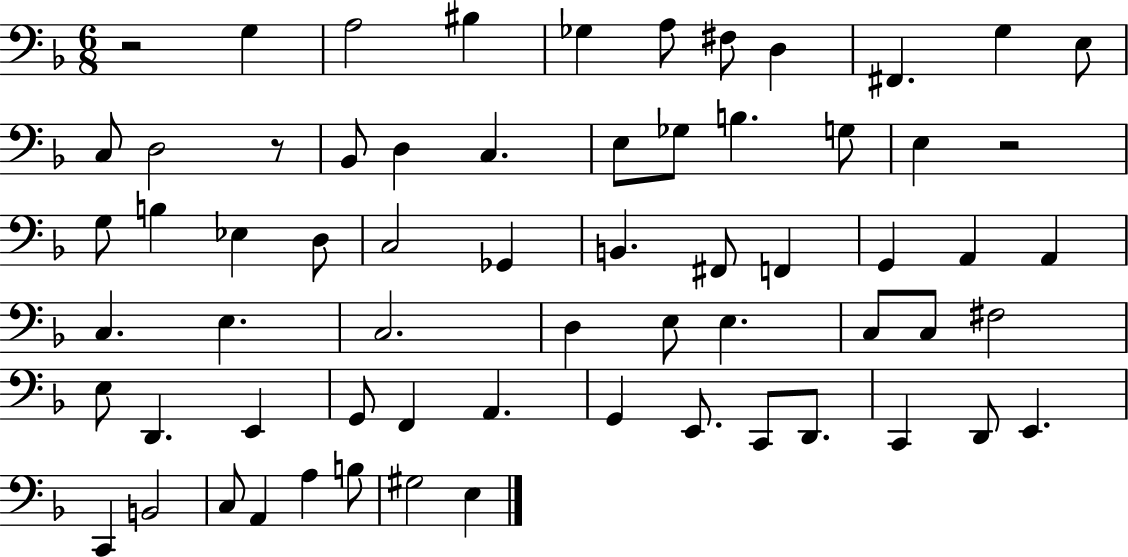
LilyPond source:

{
  \clef bass
  \numericTimeSignature
  \time 6/8
  \key f \major
  r2 g4 | a2 bis4 | ges4 a8 fis8 d4 | fis,4. g4 e8 | \break c8 d2 r8 | bes,8 d4 c4. | e8 ges8 b4. g8 | e4 r2 | \break g8 b4 ees4 d8 | c2 ges,4 | b,4. fis,8 f,4 | g,4 a,4 a,4 | \break c4. e4. | c2. | d4 e8 e4. | c8 c8 fis2 | \break e8 d,4. e,4 | g,8 f,4 a,4. | g,4 e,8. c,8 d,8. | c,4 d,8 e,4. | \break c,4 b,2 | c8 a,4 a4 b8 | gis2 e4 | \bar "|."
}